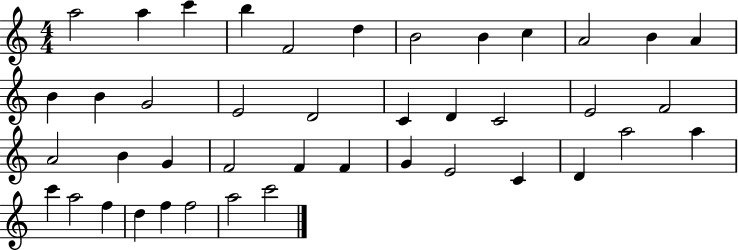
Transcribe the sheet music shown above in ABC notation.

X:1
T:
M:4/4
L:1/8
K:C
a4 a2 c'2 | b2 F4 d2 | B4 B2 c2 | A4 B2 A2 |
B2 B2 G4 | E4 D4 | C2 D2 C4 | E4 F4 |
A4 B2 G2 | F4 F2 F2 | G2 E4 C2 | D2 a4 a2 |
c'2 a4 f2 | d2 f2 f4 | a4 c'4 |]